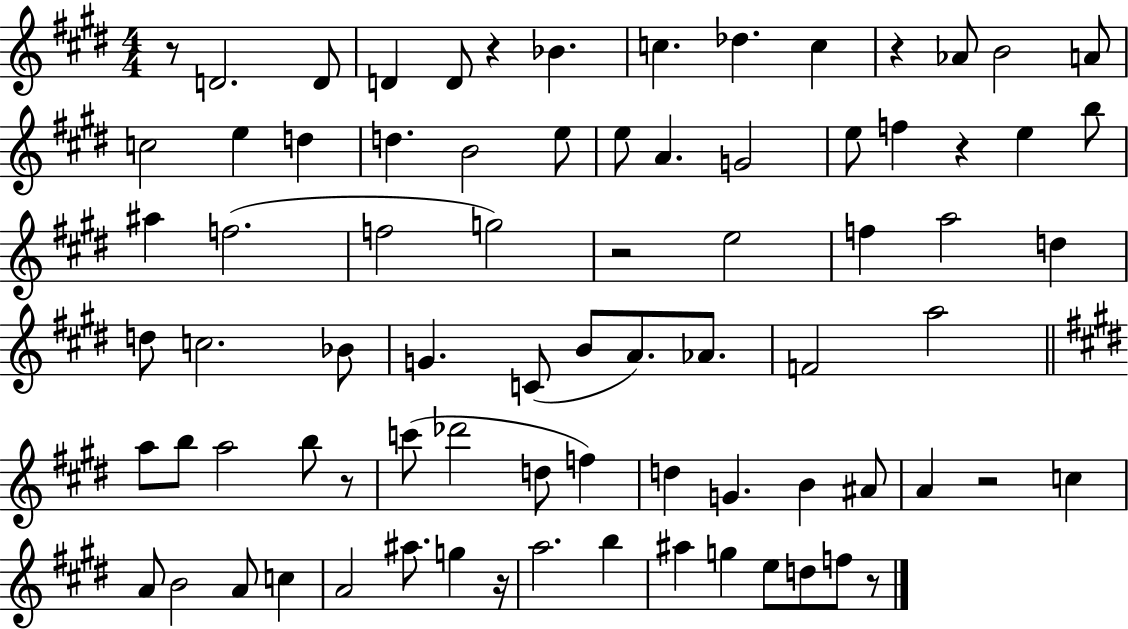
X:1
T:
M:4/4
L:1/8
K:E
z =D6 =D | =D2 =D z2 _B3 | =c3 _d3 =c2 | z2 _A B4 =A |
=c4 e2 =d2 | =d3 B4 e | e A3 =G4 | e =f2 z2 e2 b |
^a2 (=f6 | =f4 =g4) | z4 e4 | =f2 a4 =d2 |
=d =c6 _B | =G3 (=C B A3/2) _A3/2 | =F4 a4 ||
K:E
a b a4 b z | (=c' _d'4 =d =f2) | =d2 =G3 B2 ^A | A2 z4 =c2 |
A B4 A =c2 | A4 ^a3/2 =g2 z/2 | a6 b2 | ^a2 =g2 e =d =f z |]